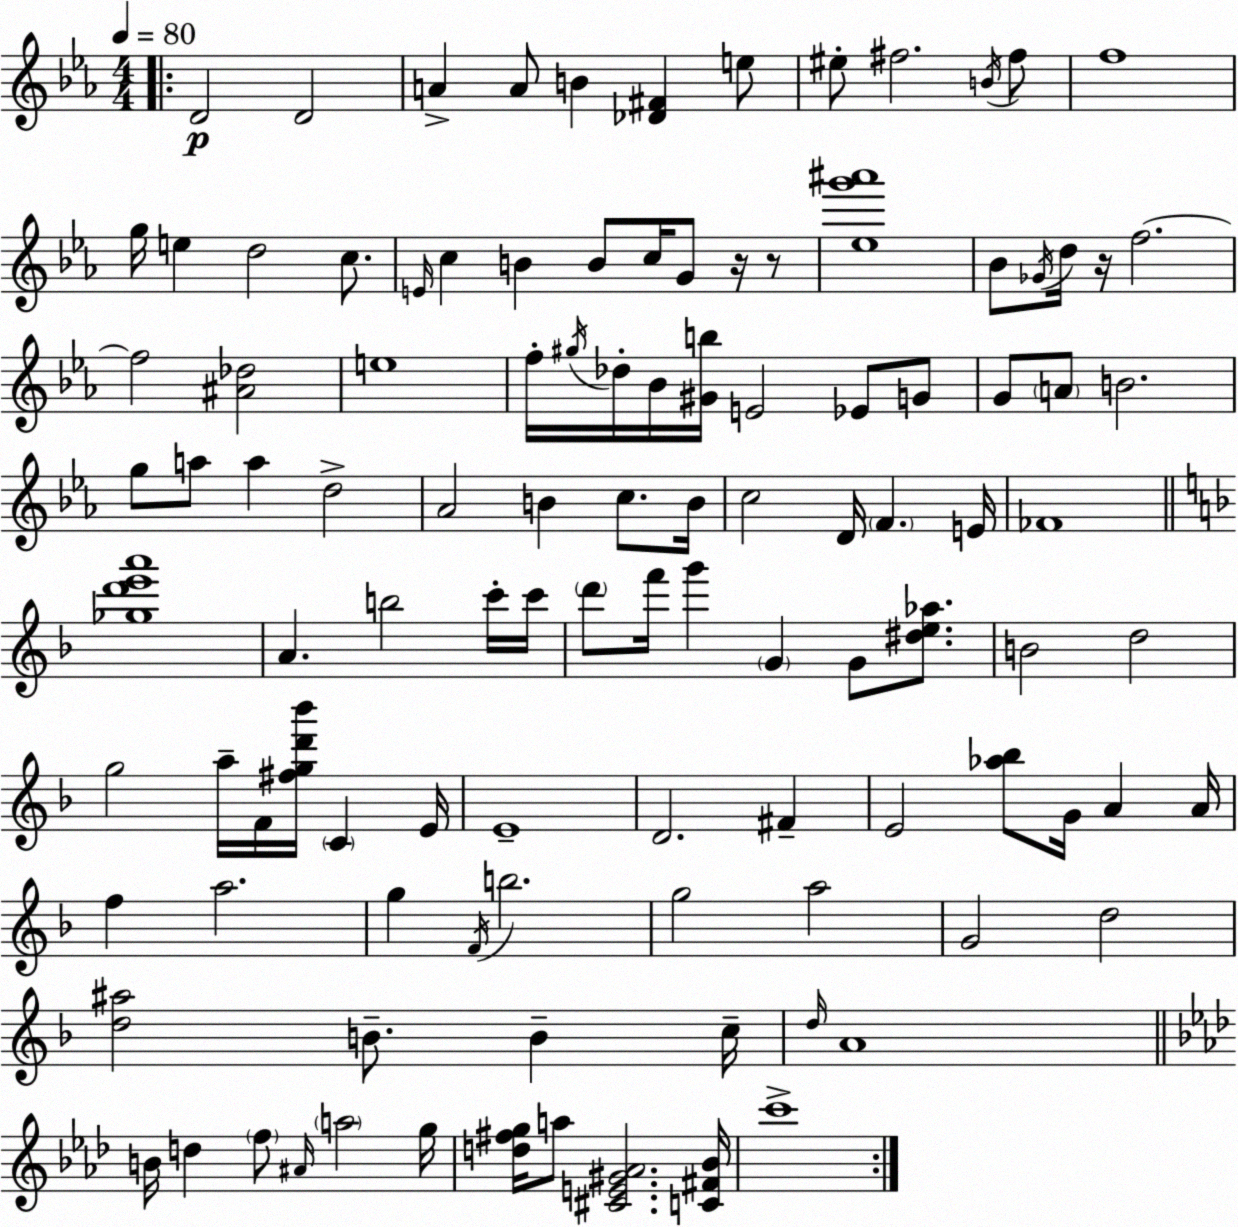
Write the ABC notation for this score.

X:1
T:
M:4/4
L:1/8
Q:1/4=80
K:Eb
|: !p!D4 D4 | !accent!=A2 =A =B2 [_D^F]2 =e | .^e ^f6 {/=B/2} ^f | f8 |
g/2 =e2 d4 c3/2 | {=E/2} c2 =B2 =B c/2 G z/2 z | [eg'^a']8 | B {/_G/2} d/2 z/2 f6- |
f4 [^A_d]4 | =e8 | .f/2 {/^g/2} ._d/2 B/2 [^G=b]/2 =E4 _E =G | G =A =B6 |
g =a =a2 !accent!d4 | A4 =B2 c3/2 =B/2 | c4 D/2 F3 =E/2 | _F8 ||
K:F
[_gd'e'a']8 | A3 =b4 .c'/2 c'/2 | d' f'/2 g'2 G2 G [^de_a]3/2 | =B4 d4 |
g4 !tenuto!a/2 F/2 [^fgd'b']/2 C2 E/2 | !tenuto!E8 | D6 !tenuto!^F2 | E4 [_ab] G/2 =A2 =A/2 |
f2 a6 | g2 {/F/2} =b6 | g4 a4 | G4 d4 |
[d^a]4 !tenuto!=B3/2 !tenuto!=B2 !tenuto!c/2 | {d/2} A8 ||
K:Ab
=B/2 =d2 f {^A/2} =a4 g/2 | [=d^fg]/2 =a [^C=E^G_A]6 [=C^FB]/2 | !accent!c'8 :|